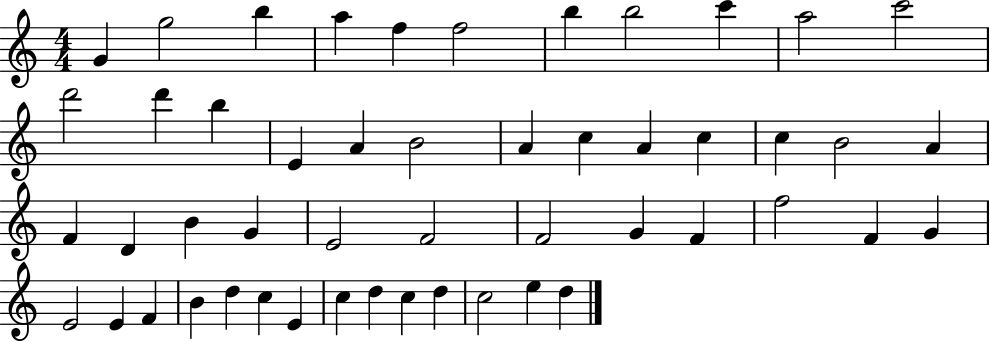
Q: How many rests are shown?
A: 0